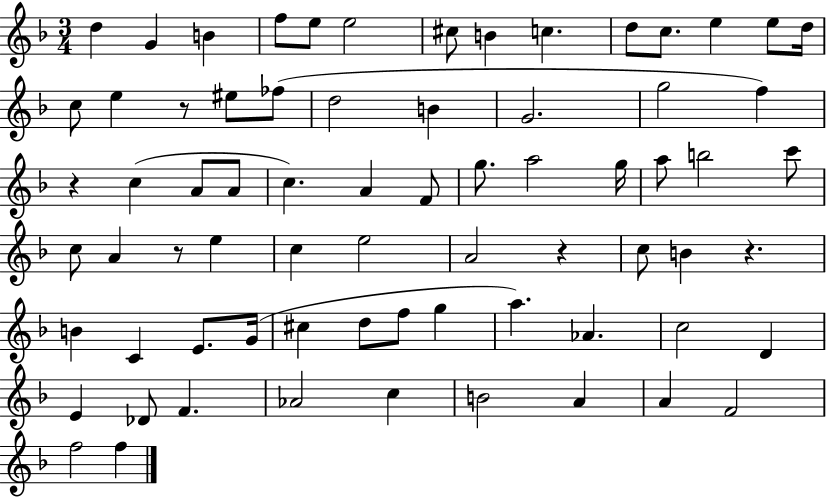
{
  \clef treble
  \numericTimeSignature
  \time 3/4
  \key f \major
  d''4 g'4 b'4 | f''8 e''8 e''2 | cis''8 b'4 c''4. | d''8 c''8. e''4 e''8 d''16 | \break c''8 e''4 r8 eis''8 fes''8( | d''2 b'4 | g'2. | g''2 f''4) | \break r4 c''4( a'8 a'8 | c''4.) a'4 f'8 | g''8. a''2 g''16 | a''8 b''2 c'''8 | \break c''8 a'4 r8 e''4 | c''4 e''2 | a'2 r4 | c''8 b'4 r4. | \break b'4 c'4 e'8. g'16( | cis''4 d''8 f''8 g''4 | a''4.) aes'4. | c''2 d'4 | \break e'4 des'8 f'4. | aes'2 c''4 | b'2 a'4 | a'4 f'2 | \break f''2 f''4 | \bar "|."
}